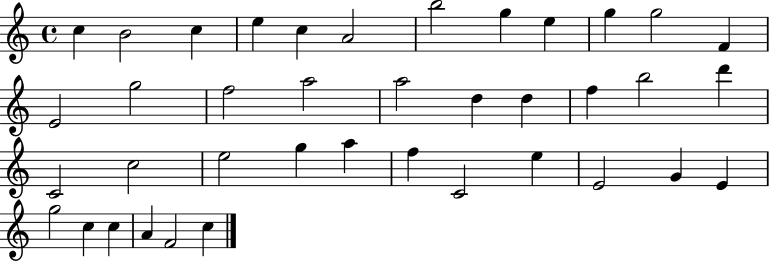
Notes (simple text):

C5/q B4/h C5/q E5/q C5/q A4/h B5/h G5/q E5/q G5/q G5/h F4/q E4/h G5/h F5/h A5/h A5/h D5/q D5/q F5/q B5/h D6/q C4/h C5/h E5/h G5/q A5/q F5/q C4/h E5/q E4/h G4/q E4/q G5/h C5/q C5/q A4/q F4/h C5/q